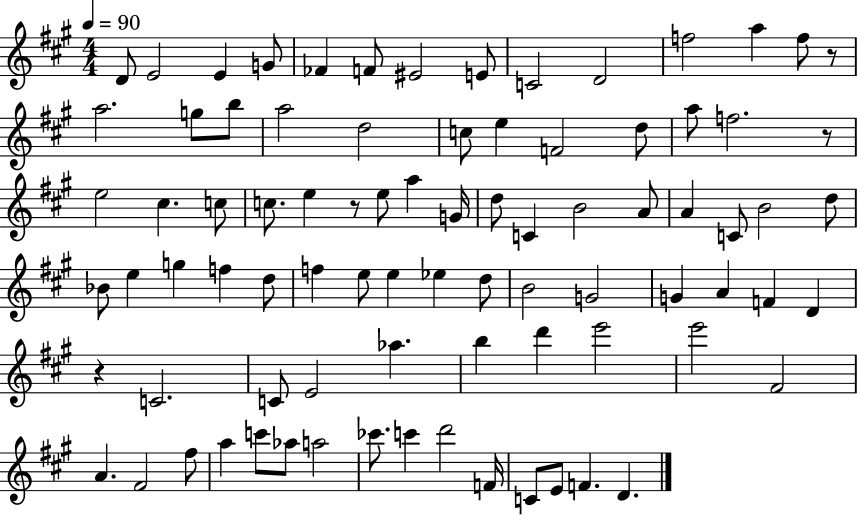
D4/e E4/h E4/q G4/e Fb4/q F4/e E#4/h E4/e C4/h D4/h F5/h A5/q F5/e R/e A5/h. G5/e B5/e A5/h D5/h C5/e E5/q F4/h D5/e A5/e F5/h. R/e E5/h C#5/q. C5/e C5/e. E5/q R/e E5/e A5/q G4/s D5/e C4/q B4/h A4/e A4/q C4/e B4/h D5/e Bb4/e E5/q G5/q F5/q D5/e F5/q E5/e E5/q Eb5/q D5/e B4/h G4/h G4/q A4/q F4/q D4/q R/q C4/h. C4/e E4/h Ab5/q. B5/q D6/q E6/h E6/h F#4/h A4/q. F#4/h F#5/e A5/q C6/e Ab5/e A5/h Cb6/e. C6/q D6/h F4/s C4/e E4/e F4/q. D4/q.